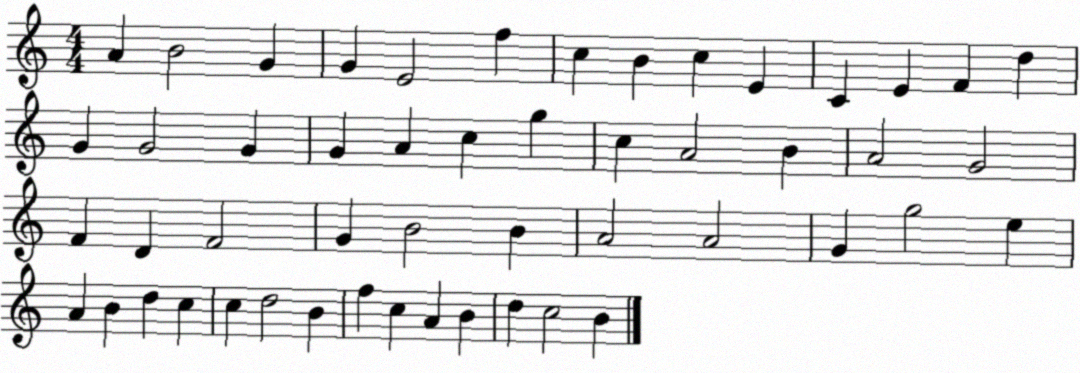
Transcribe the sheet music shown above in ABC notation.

X:1
T:
M:4/4
L:1/8
K:C
A2 B4 G2 | G2 E4 f2 | c2 B2 c2 E2 | C2 E2 F2 d2 |
G2 G4 G2 | G2 A2 c2 g2 | c2 A4 B2 | A4 G4 |
F2 D2 F4 | G2 B4 B2 | A4 A4 | G2 g4 e2 |
A2 B2 d2 c2 | c2 d4 B2 | f2 c2 A2 B2 | d2 c4 B2 |]